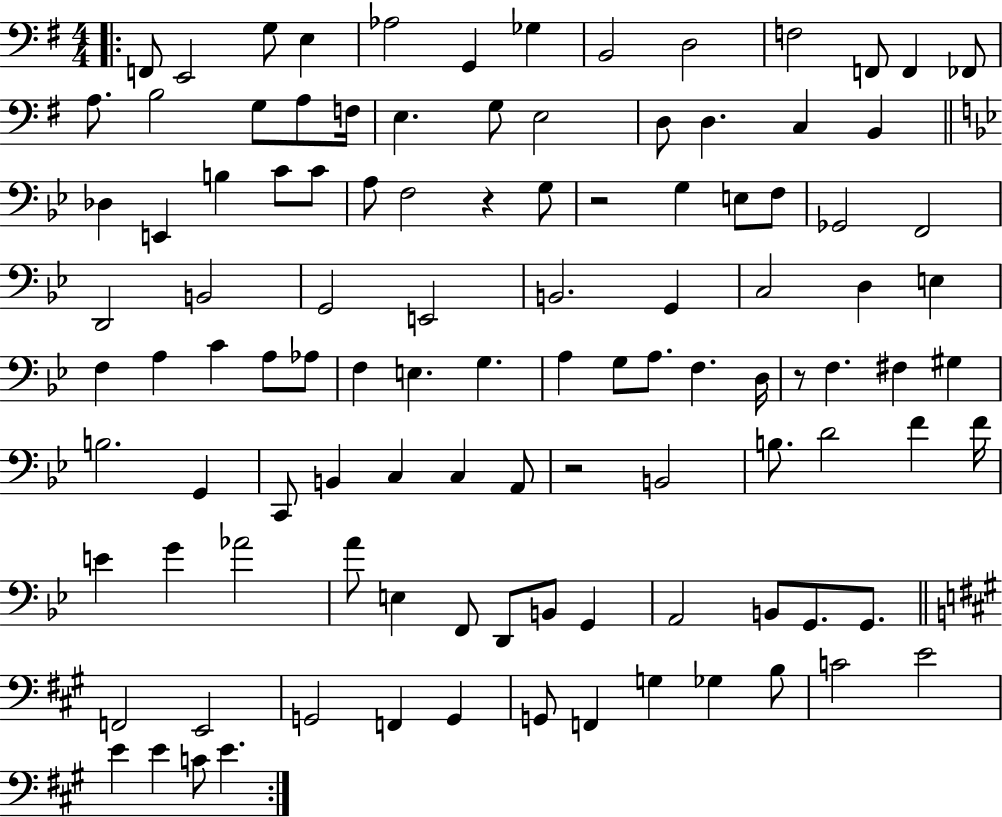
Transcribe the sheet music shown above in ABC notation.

X:1
T:
M:4/4
L:1/8
K:G clef=bass
|: =F,, E,,4 G, E,2 | _A,4 G,,2 _G,2 | B,,4 D,4 | =F,4 =F,, =F,,2 _F,, |
A,3/2 B,4 G, A, =F,/2 | E,3 G, E,4 | D, D,3 C,2 B,,2 ||
K:Bb clef=bass
_D,2 =E,,2 =B,2 C C | A, F,4 z2 G, | z4 G,2 =E, F, | _G,,4 F,,4 |
D,,4 =B,,4 | G,,4 =E,,4 | =B,,6 G,,2 | C,4 D,2 =E,2 |
F,2 A,2 C2 A, _A, | F,2 =E,3 G,3 | A,2 G, A,3/2 F,3 D,/2 | z F,3 ^F,2 ^G,2 |
=B,6 G,,2 | C,, =B,,2 C,2 C,2 A,, | z4 =B,,4 | =B,3/2 D4 F2 F/2 |
=E2 G2 _A4 | A =E,2 F,, D,, =B,, G,,2 | A,,4 =B,, G,,3/2 G,,3/2 ||
K:A clef=bass
=F,,4 E,,4 | =G,,4 =F,,2 =G,,2 | =G,, =F,,2 =G,2 _G,2 B, | =C4 E4 |
E2 E2 =C E3 :|